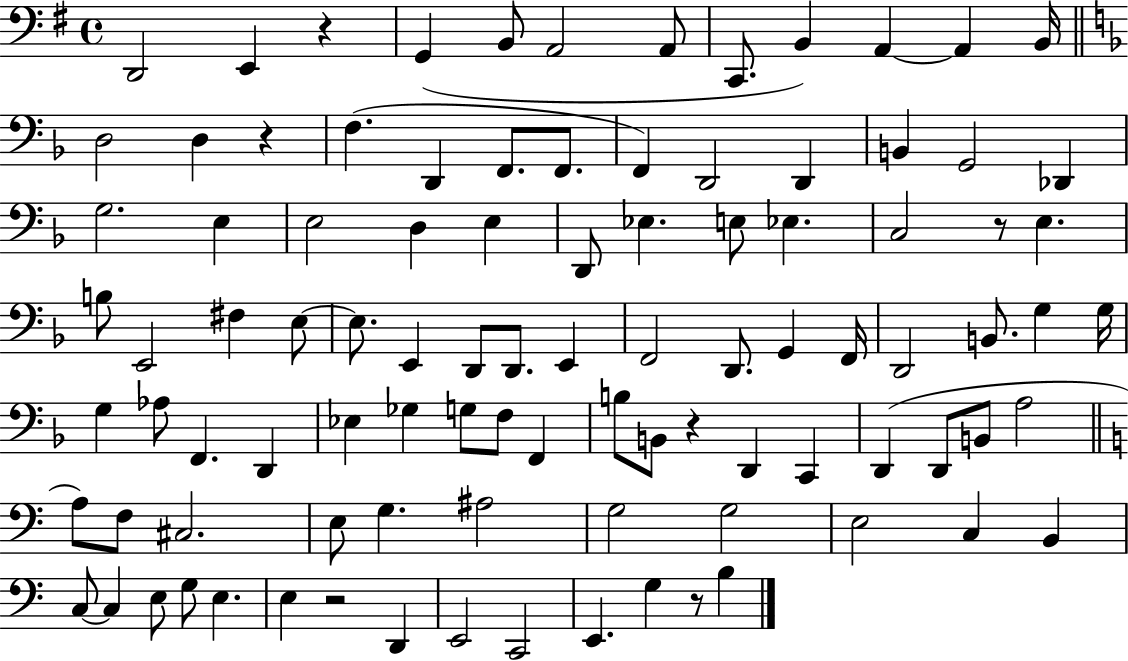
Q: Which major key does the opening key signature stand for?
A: G major